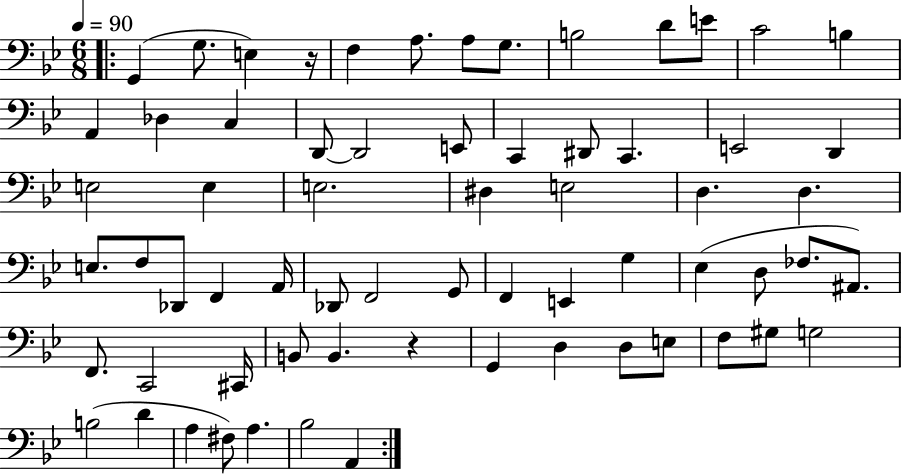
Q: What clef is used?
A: bass